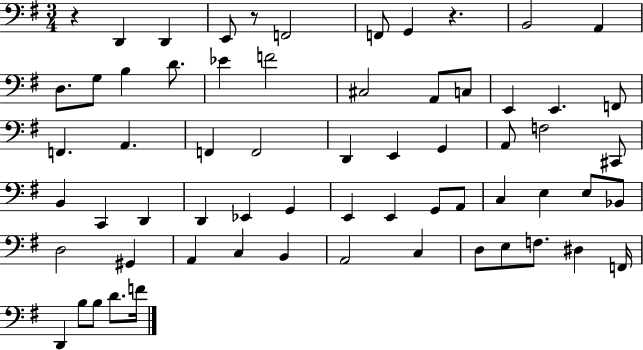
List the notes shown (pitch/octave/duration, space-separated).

R/q D2/q D2/q E2/e R/e F2/h F2/e G2/q R/q. B2/h A2/q D3/e. G3/e B3/q D4/e. Eb4/q F4/h C#3/h A2/e C3/e E2/q E2/q. F2/e F2/q. A2/q. F2/q F2/h D2/q E2/q G2/q A2/e F3/h C#2/e B2/q C2/q D2/q D2/q Eb2/q G2/q E2/q E2/q G2/e A2/e C3/q E3/q E3/e Bb2/e D3/h G#2/q A2/q C3/q B2/q A2/h C3/q D3/e E3/e F3/e. D#3/q F2/s D2/q B3/e B3/e D4/e. F4/s